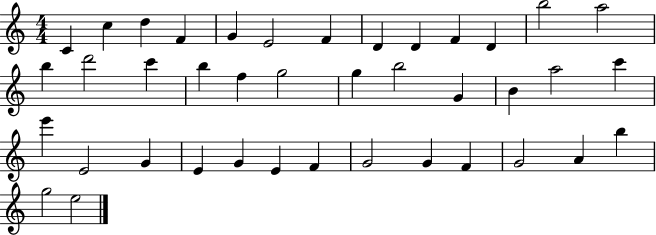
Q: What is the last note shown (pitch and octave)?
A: E5